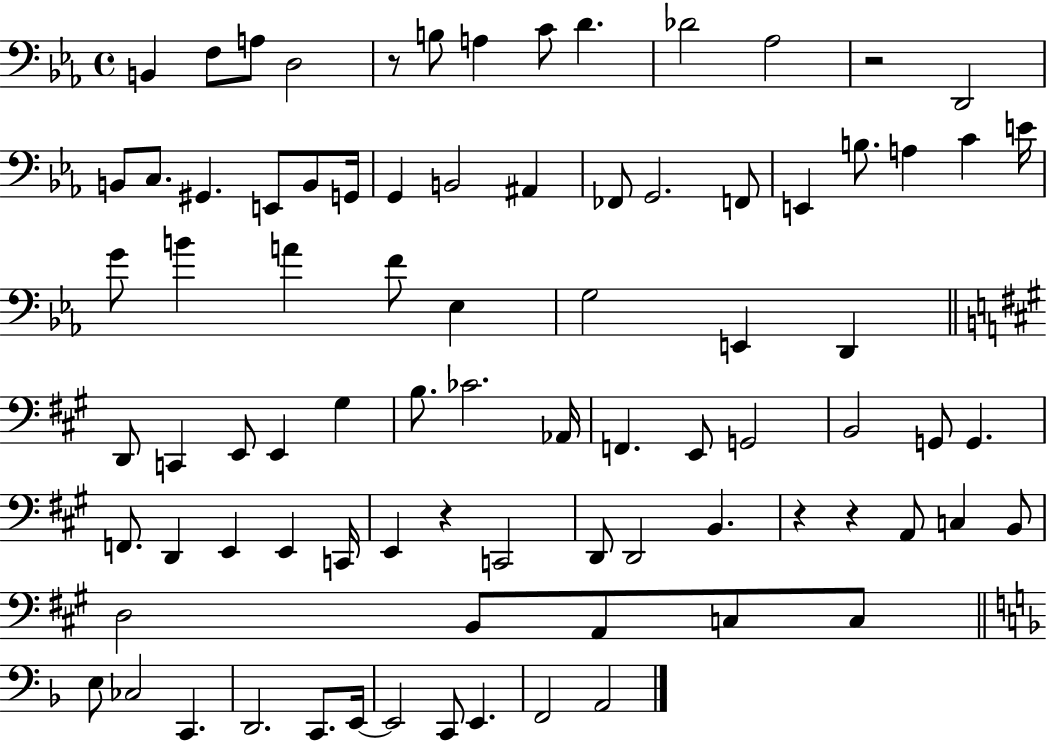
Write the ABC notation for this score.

X:1
T:
M:C
L:1/8
K:Eb clef=bass
=B,,2 F, =A, D,4 | z =B, =A,2 C D3 | _D4 A,4 | z4 D,,4 |
=B,, C,3/2 ^G,,3 =E,, =B,, =G,,/2 | G,,2 =B,,4 ^A,,2 | _F,, G,,6 =F,, | =E,,2 =B,3/2 =A,2 C2 =E/2 |
G =B2 =A2 F E,2 | G,4 =E,,2 D,,2 ||
K:A clef=bass
D,, =C,,2 E,, E,,2 G,2 | B,3/2 _C6 _A,,/2 | =F,,3 E,, =G,,4 | B,,4 =G,, =G,,3 |
=F,,3/2 D,,2 E,,2 E,,2 =C,,/2 | E,,2 z2 =C,,4 | D,, D,,4 B,,3 | z2 z2 A,, =C,2 B,, |
D,4 B,, A,, =C, =C, ||
K:F clef=bass
E, _C,4 =C,,3 | D,,6 C,,3/2 E,,/2- | E,,4 C,, E,,3 | F,,4 A,,4 |]